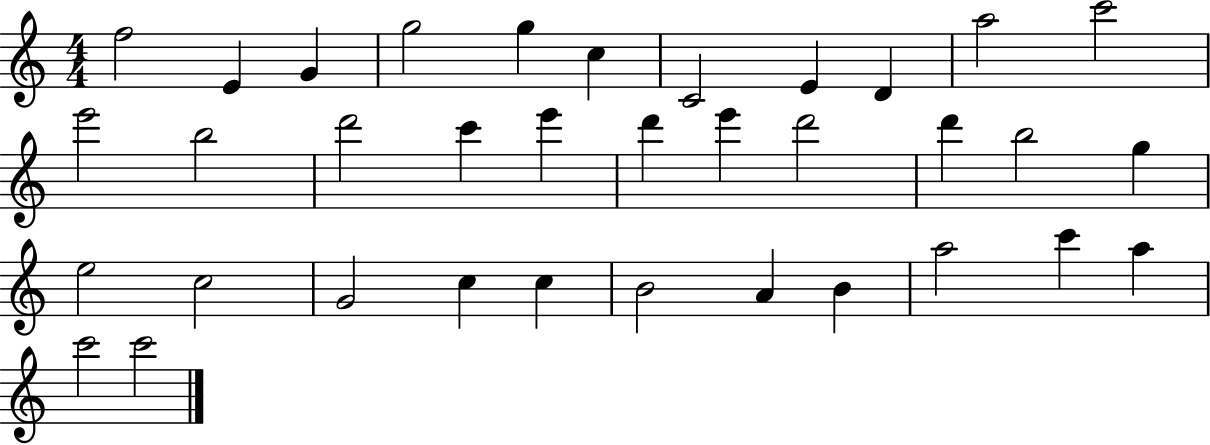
{
  \clef treble
  \numericTimeSignature
  \time 4/4
  \key c \major
  f''2 e'4 g'4 | g''2 g''4 c''4 | c'2 e'4 d'4 | a''2 c'''2 | \break e'''2 b''2 | d'''2 c'''4 e'''4 | d'''4 e'''4 d'''2 | d'''4 b''2 g''4 | \break e''2 c''2 | g'2 c''4 c''4 | b'2 a'4 b'4 | a''2 c'''4 a''4 | \break c'''2 c'''2 | \bar "|."
}